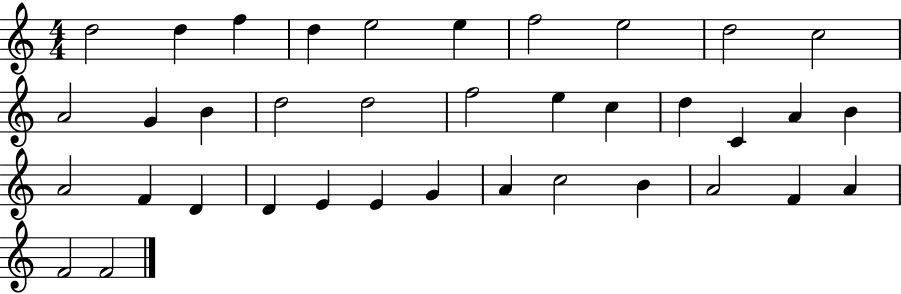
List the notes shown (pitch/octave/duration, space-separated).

D5/h D5/q F5/q D5/q E5/h E5/q F5/h E5/h D5/h C5/h A4/h G4/q B4/q D5/h D5/h F5/h E5/q C5/q D5/q C4/q A4/q B4/q A4/h F4/q D4/q D4/q E4/q E4/q G4/q A4/q C5/h B4/q A4/h F4/q A4/q F4/h F4/h